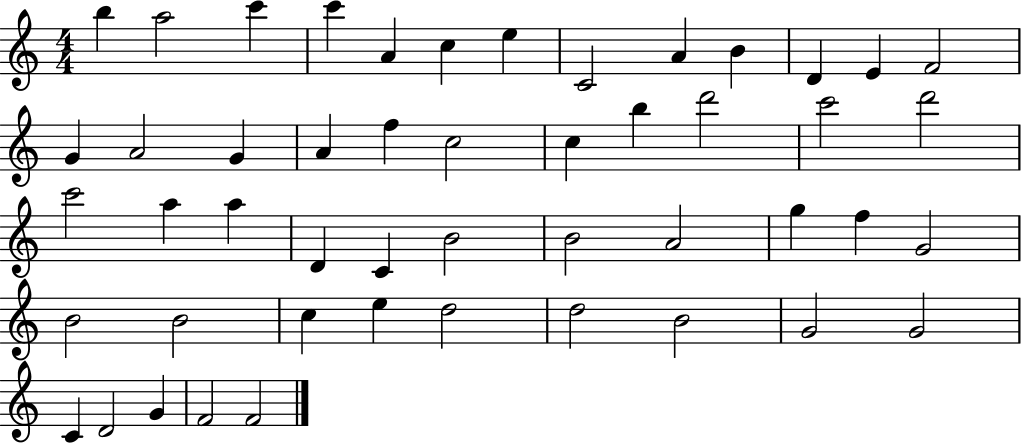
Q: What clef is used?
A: treble